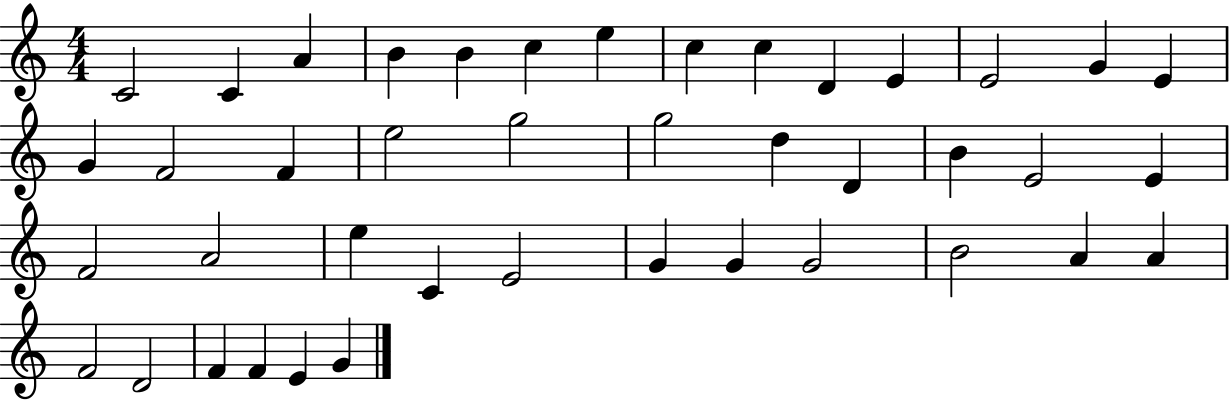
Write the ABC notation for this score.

X:1
T:
M:4/4
L:1/8
K:C
C4 C2 A2 | B2 B2 c2 e2 | c2 c2 D2 E2 | E4 G2 E2 |
G2 F4 F2 | e4 g4 | g4 d2 D2 | B2 E4 E2 |
F4 A4 | e2 C2 E4 | G2 G2 G4 | B4 A2 A2 |
F4 D4 | F2 F2 E2 G2 |]